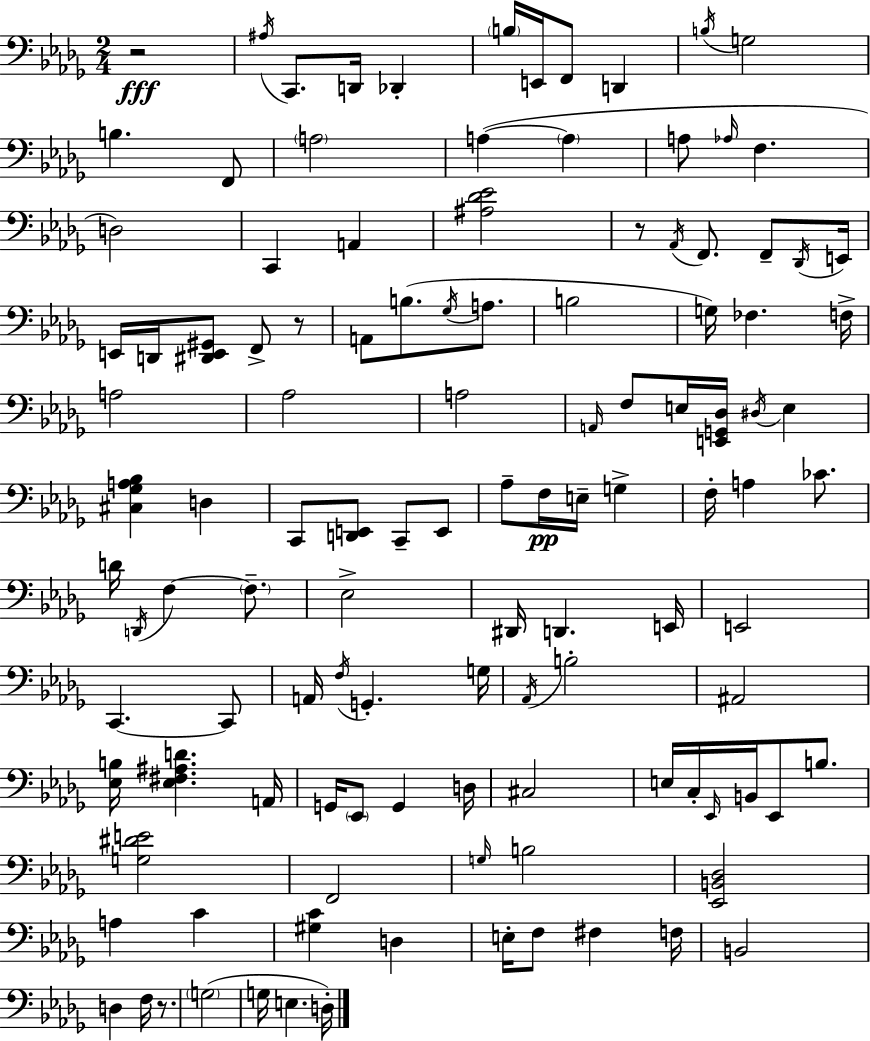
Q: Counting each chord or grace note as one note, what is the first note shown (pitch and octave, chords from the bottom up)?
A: A#3